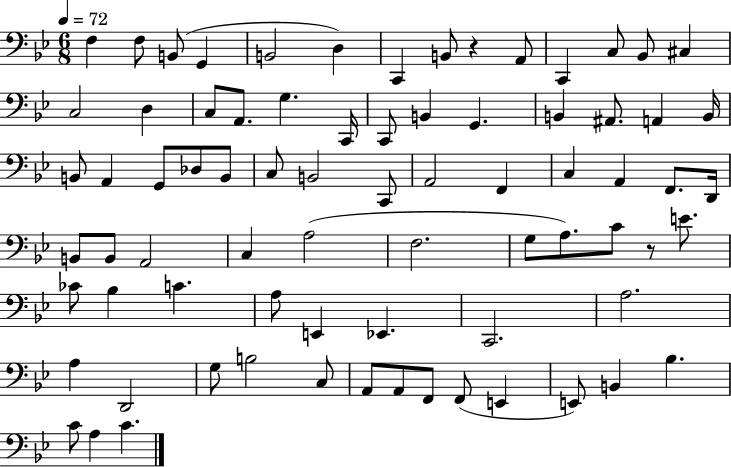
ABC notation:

X:1
T:
M:6/8
L:1/8
Q:1/4=72
K:Bb clef=bass
F,2 F, (=B,, G,,2 | =B,,4 D,2) | C,,2 =B,, z2 A,, | C,,2 C, B,, ^C,2 |
C,4 D,2 | C, A,,3/2 G,3 C,,/2 | C,, =B,,2 G,,3 | =B,,2 ^A,,3/2 =A,,2 =B,,/2 |
=B,, A,,2 G,, _D, =B,, | C, =B,,4 C,, | A,,4 F,,2 | C,2 A,,2 F,,3/2 D,,/2 |
=B,, =B,, A,,4 | C,2 (A,4 | F,6 | G, A,3/2) C z =E3/2 |
_C B,2 =C3 | A, =E,,2 _E,,3 | C,,6 | A,6 |
A,2 D,,4 | G, =B,4 C, | A,, A,, F,, (F,, =E,,2 | =E,,) =B,,2 _B,3 |
C A,2 C3 |]